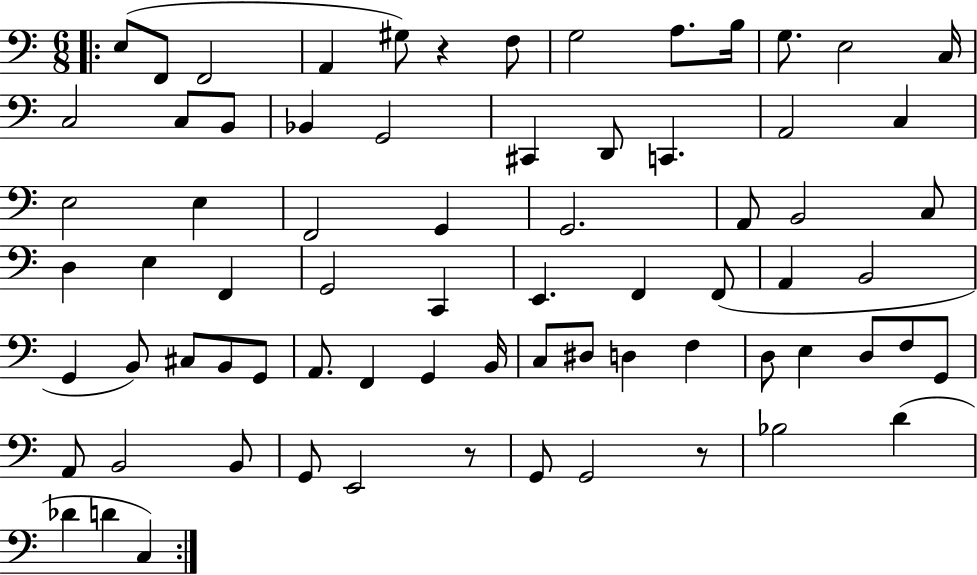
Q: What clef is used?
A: bass